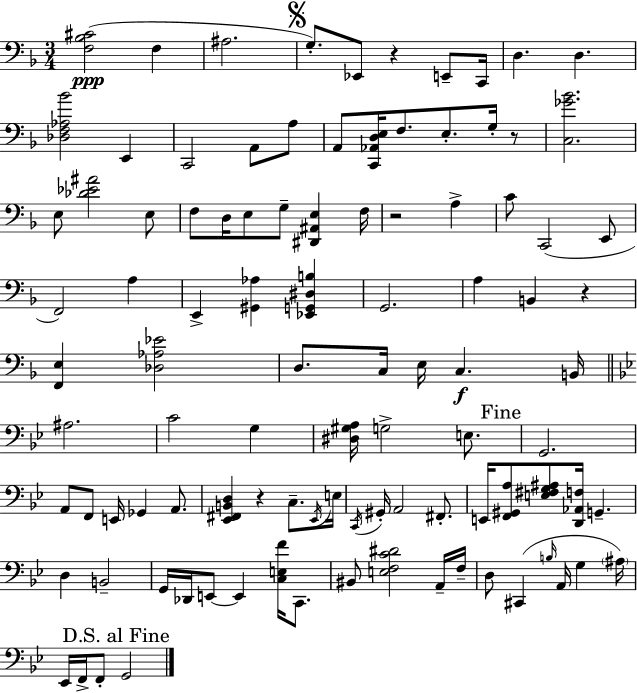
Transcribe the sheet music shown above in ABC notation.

X:1
T:
M:3/4
L:1/8
K:Dm clef=bass
(!ppp![F,B,^C]4 F,2 | ^A,6 !segno!| .G,3/2) _E,, z2 !tenuto!=E,, C,,/2 | D,3 D,3 |
[_D,F,_A,B]4 E,,2 | C,,4 A,, A, | A,, [C,,_A,,D,E,]/2 F,3/2 .E,3/2 .G,/2 z | [C,_GB]6 |
E, [_D_E^A]4 =E, | F, D,/2 E, !tenuto!G, [^D,,^A,,E,]2 F,/2 | z4 !accent!A,2 | C (C,,4 E,, |
F,,4) A,2 | !accent!E,,2 [^G,,_A,]2 [_E,,=G,,^D,=B,]2 | G,,6 | A,2 =B,,2 z2 |
[F,,E,]2 [_D,_A,_E]4 | D,3/2 C,/2 E,/2 !f!C,3 =B,,/2 ||
K:Bb clef=bass
^A,6 | C4 G,2 | [^D,^G,A,]/2 !accent!=G,4 =E,3/2 "^Fine"| G,,6 |
A,, F,, =E,,/2 _G,,2 A,,3/2 | [E,,^F,,=B,,D,]2 z2 !tenuto!C,3/2 {/E,,/2} =E,/2 | {/C,,/2} .^G,,/2 A,,4 .^F,,3/2 | =E,,/2 [F,,^G,,A,] [=E,^F,=G,^A,] [D,,_A,,=F,]/2 !tenuto!=G,,3 |
D,2 !tenuto!=B,,4 | G,,/2 _D,,/2 =E,,- =E,,2 [C,=E,F]/2 C,,3/2 | ^B,, [=E,F,C^D]4 !tenuto!A,,/2 !tenuto!F,/2 | D, (^C,,2 {=B,/2} A,,/2 G,2 ^A,/2) |
E,,/2 !accent!F,,/2 .F,, G,,4 "^D.S. al Fine"|]